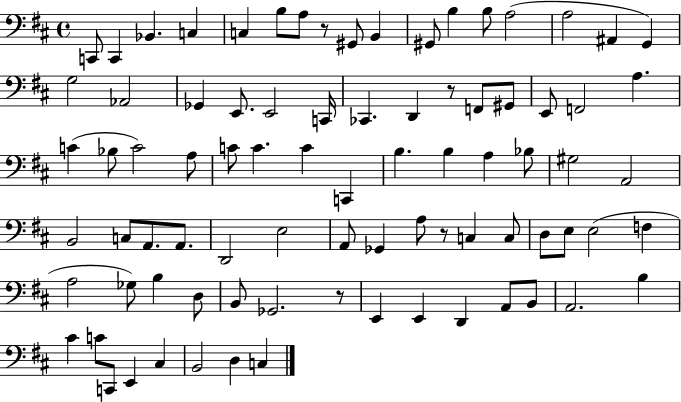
{
  \clef bass
  \time 4/4
  \defaultTimeSignature
  \key d \major
  c,8 c,4 bes,4. c4 | c4 b8 a8 r8 gis,8 b,4 | gis,8 b4 b8 a2( | a2 ais,4 g,4) | \break g2 aes,2 | ges,4 e,8. e,2 c,16 | ces,4. d,4 r8 f,8 gis,8 | e,8 f,2 a4. | \break c'4( bes8 c'2) a8 | c'8 c'4. c'4 c,4 | b4. b4 a4 bes8 | gis2 a,2 | \break b,2 c8 a,8. a,8. | d,2 e2 | a,8 ges,4 a8 r8 c4 c8 | d8 e8 e2( f4 | \break a2 ges8) b4 d8 | b,8 ges,2. r8 | e,4 e,4 d,4 a,8 b,8 | a,2. b4 | \break cis'4 c'8 c,8 e,4 cis4 | b,2 d4 c4 | \bar "|."
}